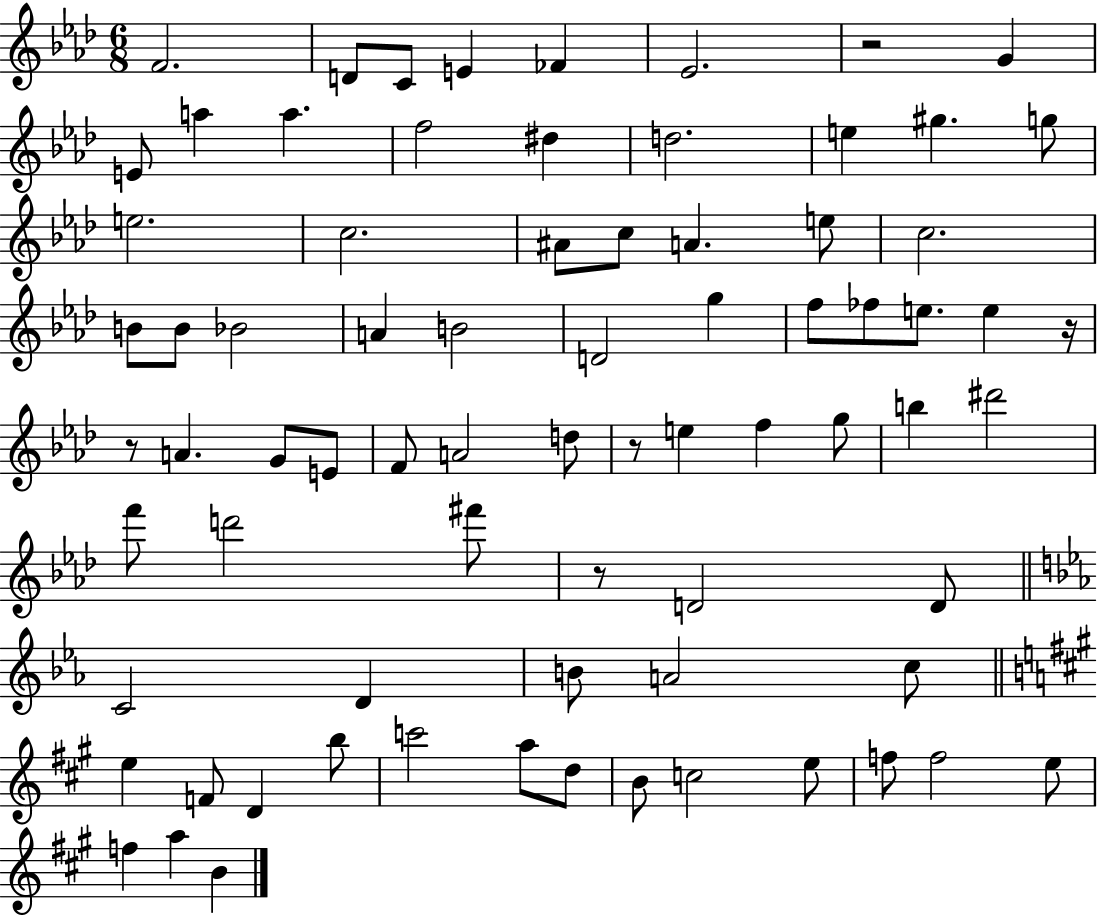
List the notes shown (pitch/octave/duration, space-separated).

F4/h. D4/e C4/e E4/q Fb4/q Eb4/h. R/h G4/q E4/e A5/q A5/q. F5/h D#5/q D5/h. E5/q G#5/q. G5/e E5/h. C5/h. A#4/e C5/e A4/q. E5/e C5/h. B4/e B4/e Bb4/h A4/q B4/h D4/h G5/q F5/e Fb5/e E5/e. E5/q R/s R/e A4/q. G4/e E4/e F4/e A4/h D5/e R/e E5/q F5/q G5/e B5/q D#6/h F6/e D6/h F#6/e R/e D4/h D4/e C4/h D4/q B4/e A4/h C5/e E5/q F4/e D4/q B5/e C6/h A5/e D5/e B4/e C5/h E5/e F5/e F5/h E5/e F5/q A5/q B4/q